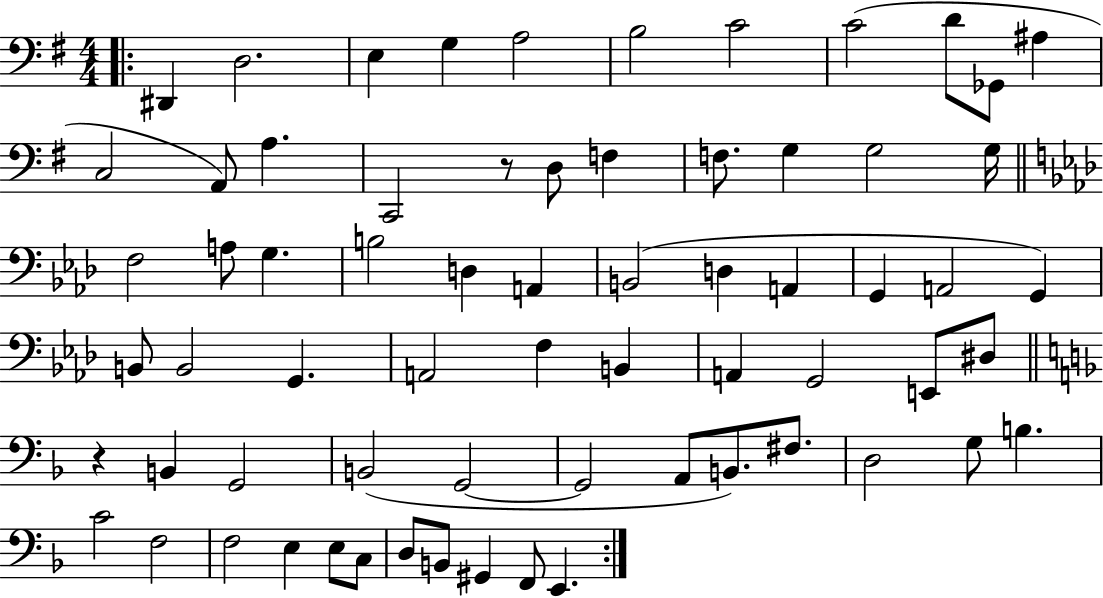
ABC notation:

X:1
T:
M:4/4
L:1/8
K:G clef=bass
|: ^D,,2 =D,6 | E,2 G,2 A,4 | B,4 C4 | (C4 D _G,, ^A,2 |
C,4 A,,) A,3 | C,,4 z D, =F,2 | =F,3/2 G,2 G,4 G,/2 ||
K:Fm clef=bass
F,4 =A, G,3 | =B,4 =D,2 =A,,2 | (=B,,4 =D,2 =A,,2 | G,,2 =A,,4 G,,2) |
=B,, =B,,4 G,,3 | =A,,4 F,2 =B,,2 | =A,,2 G,,4 =E,, ^D, ||
K:F clef=bass
z2 =B,,2 G,,4 | (=B,,4 G,,4- | G,,4 A,, =B,,3/2) ^F,3/2 | D,4 G, =B,3 |
C4 F,4 | F,4 E,2 E, C, | D, =B,, ^G,,2 F,, E,,3 :|